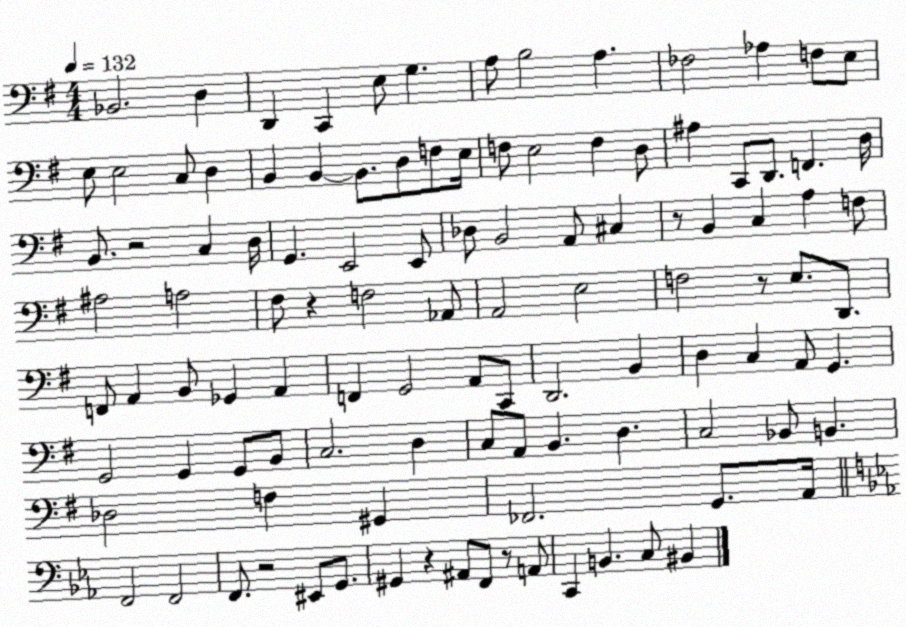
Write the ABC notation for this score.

X:1
T:
M:4/4
L:1/8
Q:1/4=132
K:G clef=bass
_B,,6 D,2 | D,,2 C,,2 E, G,3 | A, B,4 A,3 | _F,4 _A,2 =F, E, |
E, E,4 C, D,2 | B,,2 B,,2- B,,3/2 D, =F, E,/2 | =F, E,4 =F,2 D, | ^A,2 C,, D,,3/2 =F,,3 D,/2 |
B,,3/2 z4 C,2 D,/2 | G,,3 E,,4 E,, | _D, B,,4 A,, ^C,2 | z B,,2 C,2 A,2 =F, |
^A,4 =A,4 | F, z2 =F,4 _A,, | A,,4 E,4 | =F,4 z E,3/2 D,,3/2 |
=F,, A,,2 B,, _G,,2 A,,2 | =F,,2 G,,4 A,, C,, | D,,6 B,,2 | D,2 C,2 A,, G,,3 |
G,,4 G,,2 G,, B,, | C,6 D,2 | C, A,, B,,3 D,3 | C,4 _B,, =B,,3 |
_D,4 =F,2 ^G,,2 | _F,,6 G,,3/2 A,,/2 ||
K:Eb clef=bass
F,,4 F,,4 | F,,3/2 z4 ^E,, G,,3/2 | ^G,,2 z2 ^A,, F,, z =A,, | C,,2 =B,,3 C, ^B,,2 |]